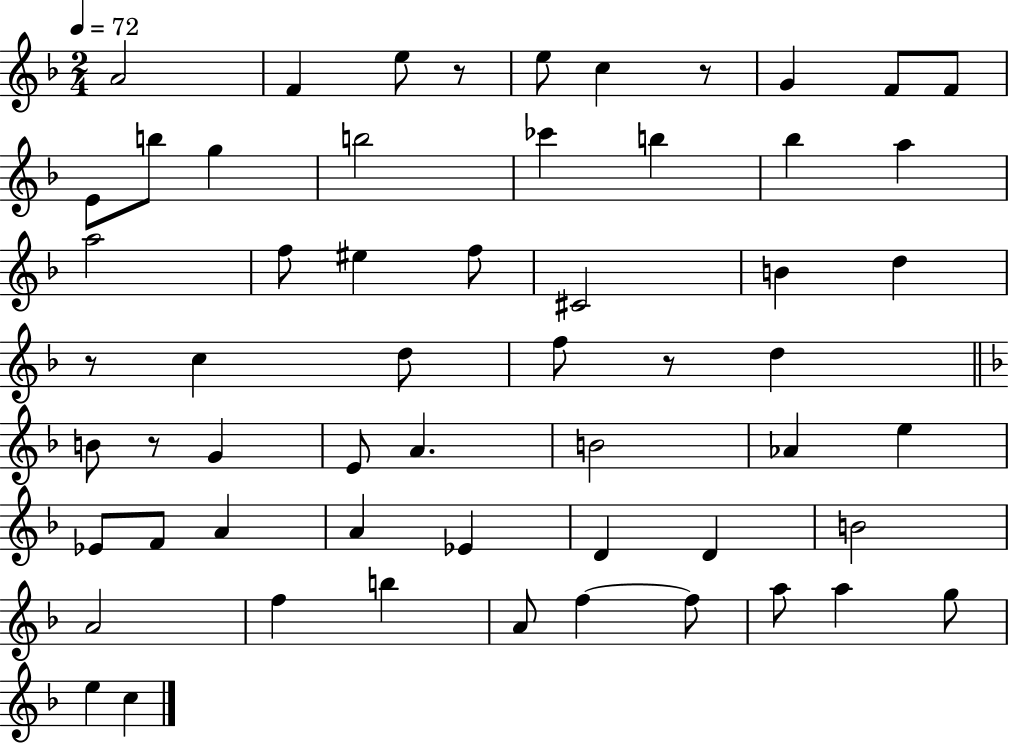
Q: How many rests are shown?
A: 5